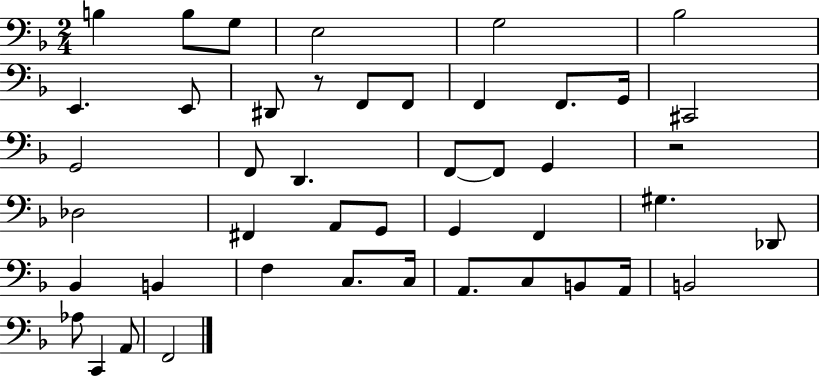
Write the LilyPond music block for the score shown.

{
  \clef bass
  \numericTimeSignature
  \time 2/4
  \key f \major
  b4 b8 g8 | e2 | g2 | bes2 | \break e,4. e,8 | dis,8 r8 f,8 f,8 | f,4 f,8. g,16 | cis,2 | \break g,2 | f,8 d,4. | f,8~ f,8 g,4 | r2 | \break des2 | fis,4 a,8 g,8 | g,4 f,4 | gis4. des,8 | \break bes,4 b,4 | f4 c8. c16 | a,8. c8 b,8 a,16 | b,2 | \break aes8 c,4 a,8 | f,2 | \bar "|."
}